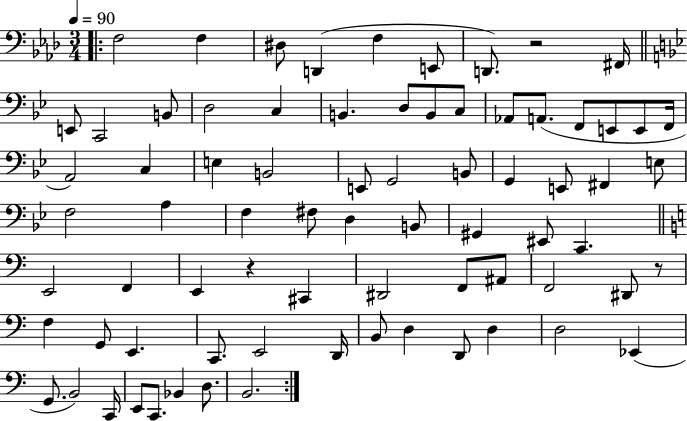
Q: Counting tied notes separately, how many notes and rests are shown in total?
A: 75